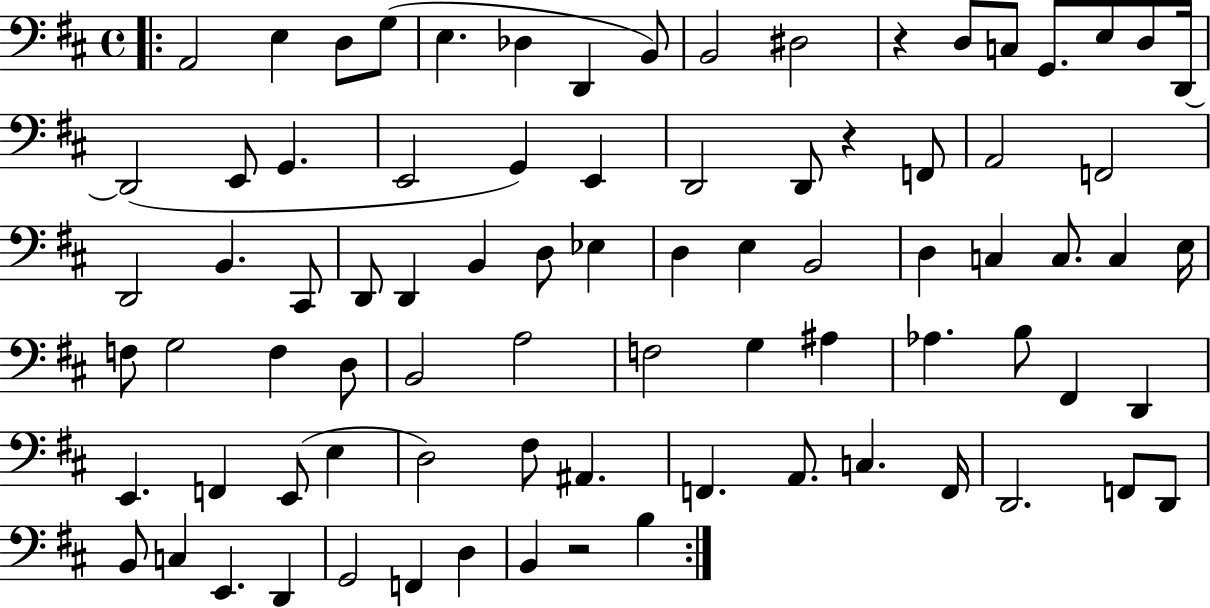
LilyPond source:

{
  \clef bass
  \time 4/4
  \defaultTimeSignature
  \key d \major
  \repeat volta 2 { \bar ".|:" a,2 e4 d8 g8( | e4. des4 d,4 b,8) | b,2 dis2 | r4 d8 c8 g,8. e8 d8 d,16~ | \break d,2( e,8 g,4. | e,2 g,4) e,4 | d,2 d,8 r4 f,8 | a,2 f,2 | \break d,2 b,4. cis,8 | d,8 d,4 b,4 d8 ees4 | d4 e4 b,2 | d4 c4 c8. c4 e16 | \break f8 g2 f4 d8 | b,2 a2 | f2 g4 ais4 | aes4. b8 fis,4 d,4 | \break e,4. f,4 e,8( e4 | d2) fis8 ais,4. | f,4. a,8. c4. f,16 | d,2. f,8 d,8 | \break b,8 c4 e,4. d,4 | g,2 f,4 d4 | b,4 r2 b4 | }
}